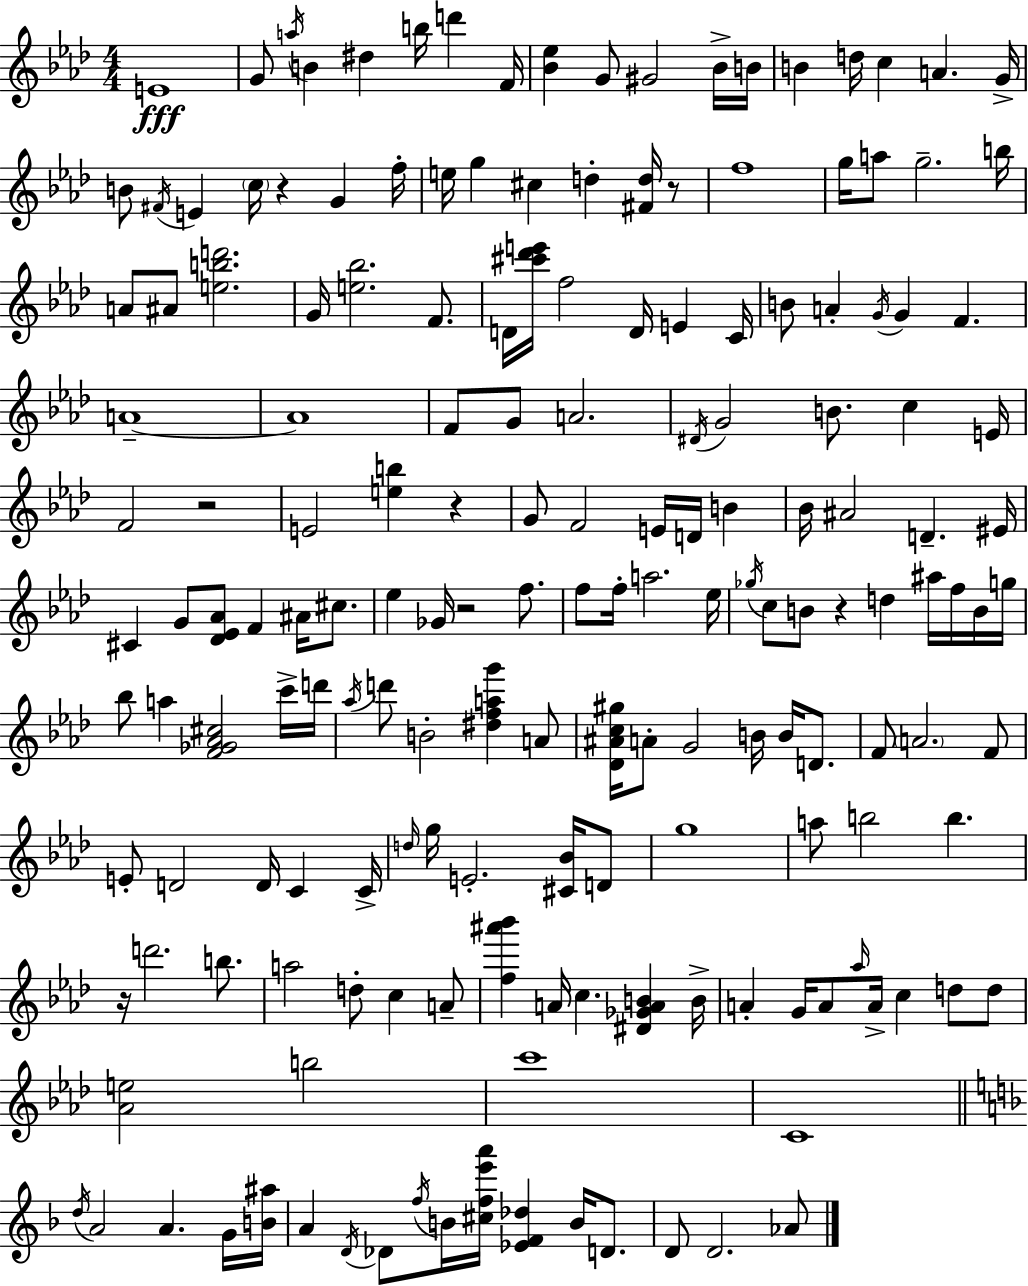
{
  \clef treble
  \numericTimeSignature
  \time 4/4
  \key f \minor
  e'1\fff | g'8 \acciaccatura { a''16 } b'4 dis''4 b''16 d'''4 f'16 | <bes' ees''>4 g'8 gis'2 bes'16-> b'16 | b'4 d''16 c''4 a'4. g'16-> | \break b'8 \acciaccatura { fis'16 } e'4 \parenthesize c''16 r4 g'4 f''16-. | e''16 g''4 cis''4 d''4-. <fis' d''>16 r8 | f''1 | g''16 a''8 g''2.-- b''16 | \break a'8 ais'8 <e'' b'' d'''>2. | g'16 <e'' bes''>2. f'8. | d'16 <cis''' des''' e'''>16 f''2 d'16 e'4 c'16 | b'8 a'4-. \acciaccatura { g'16 } g'4 f'4. | \break a'1--~ | a'1 | f'8 g'8 a'2. | \acciaccatura { dis'16 } g'2 b'8. c''4 e'16 | \break f'2 r2 | e'2 <e'' b''>4 r4 | g'8 f'2 e'16 d'16 b'4 | bes'16 ais'2 d'4.-- eis'16 | \break cis'4 g'8 <des' ees' aes'>8 f'4 ais'16 cis''8. | ees''4 ges'16 r2 f''8. | f''8 f''16-. a''2. ees''16 | \acciaccatura { ges''16 } c''8 b'8 r4 d''4 ais''16 f''16 b'16 g''16 | \break bes''8 a''4 <f' ges' aes' cis''>2 c'''16-> d'''16 | \acciaccatura { aes''16 } d'''8 b'2-. <dis'' f'' a'' g'''>4 a'8 | <des' ais' c'' gis''>16 a'8-. g'2 b'16 b'16 d'8. | f'8 \parenthesize a'2. f'8 | \break e'8-. d'2 d'16 c'4 c'16-> | \grace { d''16 } g''16 e'2.-. <cis' bes'>16 d'8 | g''1 | a''8 b''2 b''4. | \break r16 d'''2. b''8. | a''2 d''8-. c''4 a'8-- | <f'' ais''' bes'''>4 a'16 c''4. <dis' ges' a' b'>4 b'16-> | a'4-. g'16 a'8 \grace { aes''16 } a'16-> c''4 d''8 d''8 | \break <aes' e''>2 b''2 | c'''1 | c'1 | \bar "||" \break \key f \major \acciaccatura { d''16 } a'2 a'4. g'16 <b' ais''>16 | a'4 \acciaccatura { d'16 } des'8 \acciaccatura { f''16 } b'16 <cis'' f'' e''' a'''>16 <ees' f' des''>4 b'16 d'8. | d'8 d'2. aes'8 | \bar "|."
}